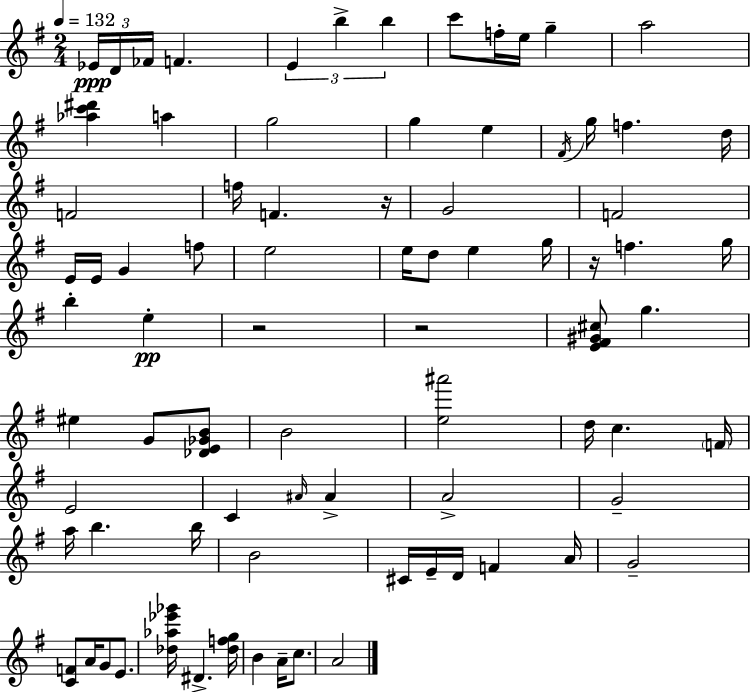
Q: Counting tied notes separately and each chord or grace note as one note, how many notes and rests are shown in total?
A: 80